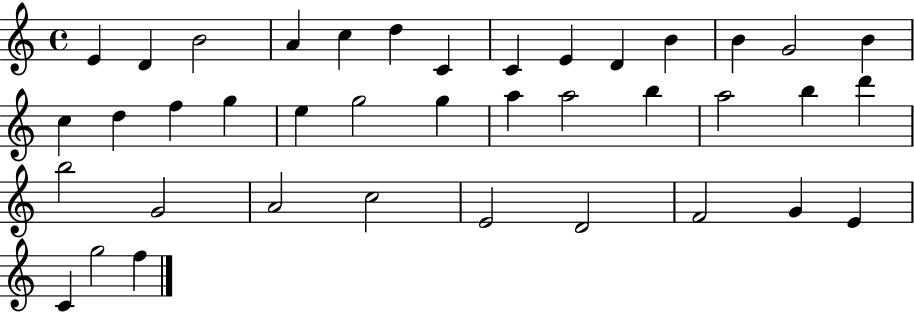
E4/q D4/q B4/h A4/q C5/q D5/q C4/q C4/q E4/q D4/q B4/q B4/q G4/h B4/q C5/q D5/q F5/q G5/q E5/q G5/h G5/q A5/q A5/h B5/q A5/h B5/q D6/q B5/h G4/h A4/h C5/h E4/h D4/h F4/h G4/q E4/q C4/q G5/h F5/q